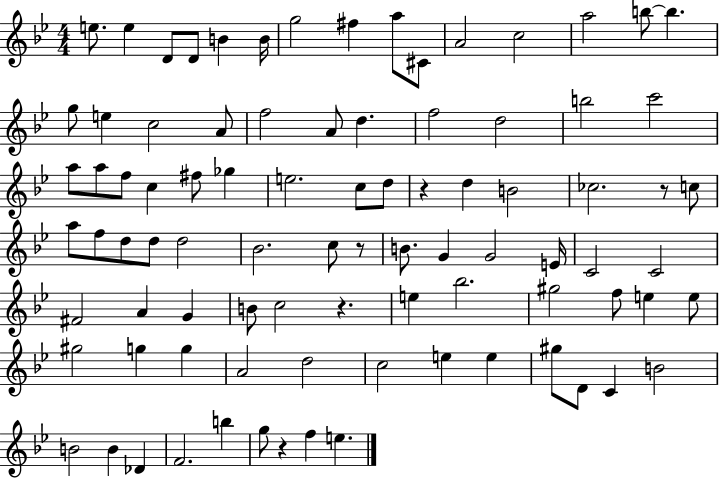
E5/e. E5/q D4/e D4/e B4/q B4/s G5/h F#5/q A5/e C#4/e A4/h C5/h A5/h B5/e B5/q. G5/e E5/q C5/h A4/e F5/h A4/e D5/q. F5/h D5/h B5/h C6/h A5/e A5/e F5/e C5/q F#5/e Gb5/q E5/h. C5/e D5/e R/q D5/q B4/h Cb5/h. R/e C5/e A5/e F5/e D5/e D5/e D5/h Bb4/h. C5/e R/e B4/e. G4/q G4/h E4/s C4/h C4/h F#4/h A4/q G4/q B4/e C5/h R/q. E5/q Bb5/h. G#5/h F5/e E5/q E5/e G#5/h G5/q G5/q A4/h D5/h C5/h E5/q E5/q G#5/e D4/e C4/q B4/h B4/h B4/q Db4/q F4/h. B5/q G5/e R/q F5/q E5/q.